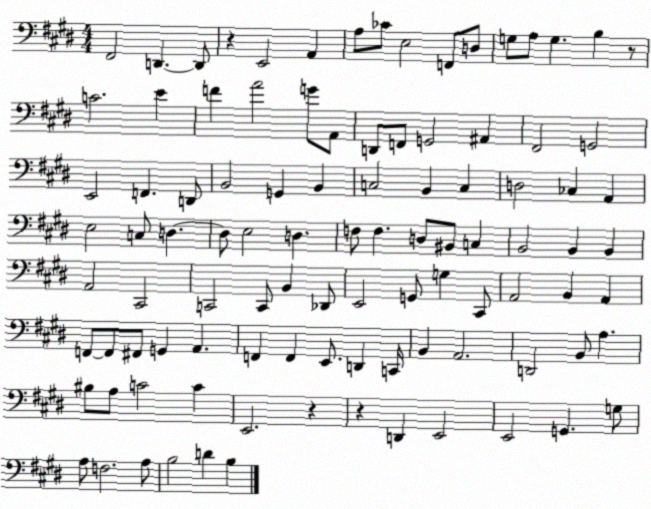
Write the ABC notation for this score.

X:1
T:
M:4/4
L:1/8
K:E clef=bass
F,,4 =D,,3- =D,, | z2 E,,4 A,,2 | A, _C E,4 =F,, =D, | =G, A, =G,3 B,2 z |
=C6 E2 | =F2 A4 =G A,, | =D,, =F,, =G,,4 ^A,,2 | F,,4 =G,,4 |
E,,4 =F,,3 =D,, | B,,4 =G,,2 B,,2 | =C,4 B,,2 =C,2 | =D,4 _C,2 A,,2 |
E,4 =C, =D,3- | =D, E,4 =D,3 | =F, =F,3 =D, ^B,, =C,2 | B,,4 B,,2 B,,2 |
A,,4 C,,4 | =C,,4 =C,, B,,2 _D,, | E,,4 =G,, =G,2 C,, | A,,4 B,,2 A,,2 |
=F,,- =F,, ^F,, =G,,2 A,,3 | =F,,2 =F,,2 E,,3/2 =D,,2 =C,,/2 | B,,2 A,,6 | =D,,4 B,, A,3 |
^B, A, =C4 =C2 | E,,6 z2 | z2 =D,,2 E,,4 | E,,4 =G,,3 =G, |
A, =F,6 A, | B,4 =D2 B,2 |]